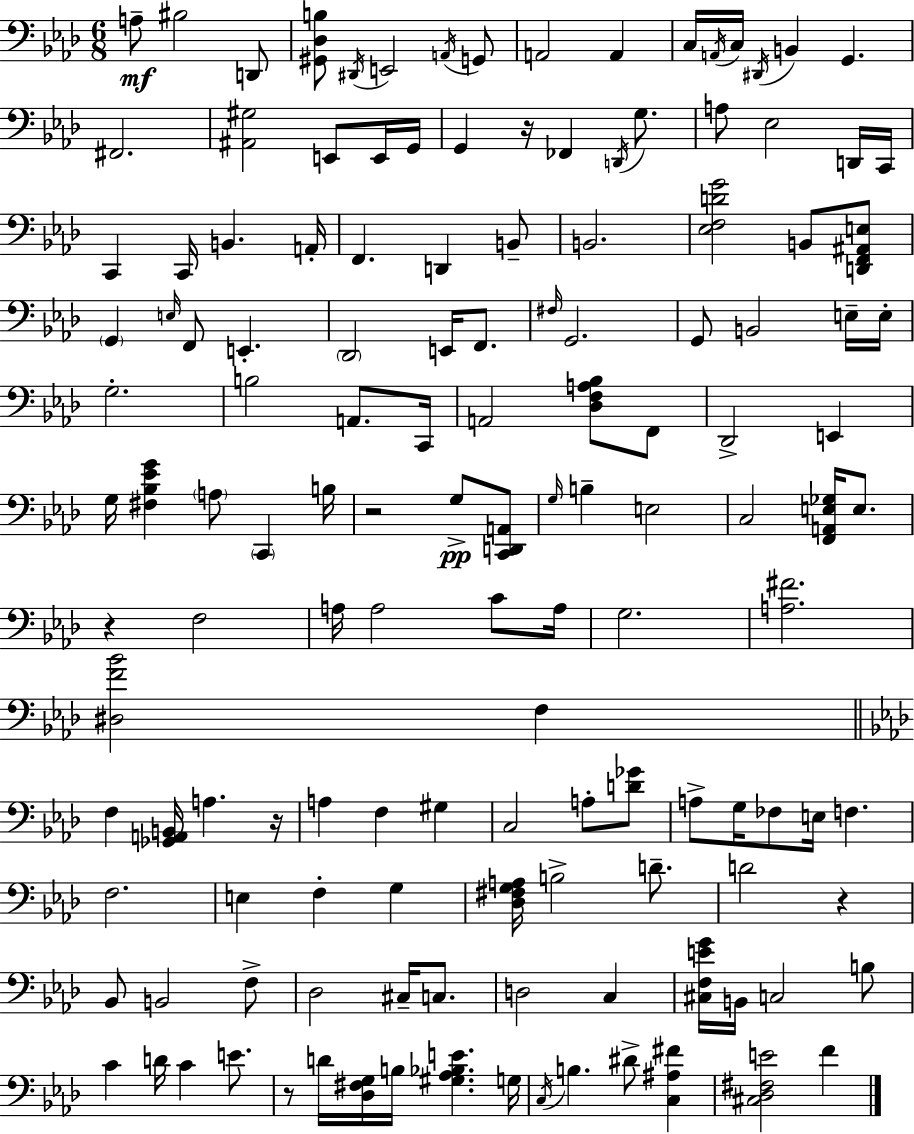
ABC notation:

X:1
T:
M:6/8
L:1/8
K:Fm clef=bass
!mf!!tenuto!=A, ^B,4 =D,, | [^G,,D,=B,] {/^D,,/2} =E,,4 {/=A,,/2} =G,, | =A,,4 =A,,2 | C,/2 {/=A,,/2} C,/2 {/^D,,/2} =B,,2 G,,3 |
^F,,6 | [^A,,^G,]4 =E,, =E,,/2 =G,,/2 | G,,2 z/2 _F,,2 {/=D,,/2} G,3/2 | =A, E,4 =D,,/2 C,,/2 |
C,,2 C,,/2 =B,,3 .=A,,/2 | F,,3 =D,,2 !tenuto!=B,, | =B,,6 | [E,F,=DG]4 =B,, [=D,,F,,^A,,=E,] |
G,,2 {=E,/2} F,, .=E,,3 | D,,4 =E,,/2 F,,3/2 | {^F,/2} G,,6 | G,, =B,,4 !tenuto!=E,/2 .=E,/2 |
.G,6 | =B,4 =A,,3/2 C,,/2 | =A,,4 [D,F,=A,B,] F,, | !accent!D,,4 =E,,2 |
G,/2 [^F,B,EG]2 =A, C,,2 =B,/2 | z4 !pp!!accent!G, [C,,=D,,=A,,] | {G,/2} !tenuto!=B,2 =E,4 | C,4 [F,,=A,,=E,_G,]/2 =E,3/2 |
z2 F,4 | =A,/2 =A,4 C =A,/2 | G,6 | [=A,^F]6 |
[^D,FB]4 F,2 ||
K:Ab clef=bass
F,2 [_G,,=A,,=B,,]/2 =A,3 z/2 | =A,2 F,2 ^G,2 | C,4 .=A, [=D_G] | !accent!=A, G,/2 _F, =E,/2 =F,3 |
F,6 | =E,2 .F,2 G,2 | [D,^F,G,=A,]/2 !accent!=B,4 !tenuto!=D3/2 | =D4 z2 |
B,, =B,,4 !accent!F, | D,4 !tenuto!^C,/2 =C,3/2 | =D,4 C,2 | [^C,F,=EG]/2 =B,,/2 =C,4 =B, |
C2 =D/2 C2 =E3/2 | z =D/2 [_D,^F,G,]/2 =B,/2 [^G,A,_B,=E]3 =G,/2 | {/C,/2} =B,3 !accent!^D [C,^A,^F]2 | [^C,D,^F,=E]4 =F2 |]